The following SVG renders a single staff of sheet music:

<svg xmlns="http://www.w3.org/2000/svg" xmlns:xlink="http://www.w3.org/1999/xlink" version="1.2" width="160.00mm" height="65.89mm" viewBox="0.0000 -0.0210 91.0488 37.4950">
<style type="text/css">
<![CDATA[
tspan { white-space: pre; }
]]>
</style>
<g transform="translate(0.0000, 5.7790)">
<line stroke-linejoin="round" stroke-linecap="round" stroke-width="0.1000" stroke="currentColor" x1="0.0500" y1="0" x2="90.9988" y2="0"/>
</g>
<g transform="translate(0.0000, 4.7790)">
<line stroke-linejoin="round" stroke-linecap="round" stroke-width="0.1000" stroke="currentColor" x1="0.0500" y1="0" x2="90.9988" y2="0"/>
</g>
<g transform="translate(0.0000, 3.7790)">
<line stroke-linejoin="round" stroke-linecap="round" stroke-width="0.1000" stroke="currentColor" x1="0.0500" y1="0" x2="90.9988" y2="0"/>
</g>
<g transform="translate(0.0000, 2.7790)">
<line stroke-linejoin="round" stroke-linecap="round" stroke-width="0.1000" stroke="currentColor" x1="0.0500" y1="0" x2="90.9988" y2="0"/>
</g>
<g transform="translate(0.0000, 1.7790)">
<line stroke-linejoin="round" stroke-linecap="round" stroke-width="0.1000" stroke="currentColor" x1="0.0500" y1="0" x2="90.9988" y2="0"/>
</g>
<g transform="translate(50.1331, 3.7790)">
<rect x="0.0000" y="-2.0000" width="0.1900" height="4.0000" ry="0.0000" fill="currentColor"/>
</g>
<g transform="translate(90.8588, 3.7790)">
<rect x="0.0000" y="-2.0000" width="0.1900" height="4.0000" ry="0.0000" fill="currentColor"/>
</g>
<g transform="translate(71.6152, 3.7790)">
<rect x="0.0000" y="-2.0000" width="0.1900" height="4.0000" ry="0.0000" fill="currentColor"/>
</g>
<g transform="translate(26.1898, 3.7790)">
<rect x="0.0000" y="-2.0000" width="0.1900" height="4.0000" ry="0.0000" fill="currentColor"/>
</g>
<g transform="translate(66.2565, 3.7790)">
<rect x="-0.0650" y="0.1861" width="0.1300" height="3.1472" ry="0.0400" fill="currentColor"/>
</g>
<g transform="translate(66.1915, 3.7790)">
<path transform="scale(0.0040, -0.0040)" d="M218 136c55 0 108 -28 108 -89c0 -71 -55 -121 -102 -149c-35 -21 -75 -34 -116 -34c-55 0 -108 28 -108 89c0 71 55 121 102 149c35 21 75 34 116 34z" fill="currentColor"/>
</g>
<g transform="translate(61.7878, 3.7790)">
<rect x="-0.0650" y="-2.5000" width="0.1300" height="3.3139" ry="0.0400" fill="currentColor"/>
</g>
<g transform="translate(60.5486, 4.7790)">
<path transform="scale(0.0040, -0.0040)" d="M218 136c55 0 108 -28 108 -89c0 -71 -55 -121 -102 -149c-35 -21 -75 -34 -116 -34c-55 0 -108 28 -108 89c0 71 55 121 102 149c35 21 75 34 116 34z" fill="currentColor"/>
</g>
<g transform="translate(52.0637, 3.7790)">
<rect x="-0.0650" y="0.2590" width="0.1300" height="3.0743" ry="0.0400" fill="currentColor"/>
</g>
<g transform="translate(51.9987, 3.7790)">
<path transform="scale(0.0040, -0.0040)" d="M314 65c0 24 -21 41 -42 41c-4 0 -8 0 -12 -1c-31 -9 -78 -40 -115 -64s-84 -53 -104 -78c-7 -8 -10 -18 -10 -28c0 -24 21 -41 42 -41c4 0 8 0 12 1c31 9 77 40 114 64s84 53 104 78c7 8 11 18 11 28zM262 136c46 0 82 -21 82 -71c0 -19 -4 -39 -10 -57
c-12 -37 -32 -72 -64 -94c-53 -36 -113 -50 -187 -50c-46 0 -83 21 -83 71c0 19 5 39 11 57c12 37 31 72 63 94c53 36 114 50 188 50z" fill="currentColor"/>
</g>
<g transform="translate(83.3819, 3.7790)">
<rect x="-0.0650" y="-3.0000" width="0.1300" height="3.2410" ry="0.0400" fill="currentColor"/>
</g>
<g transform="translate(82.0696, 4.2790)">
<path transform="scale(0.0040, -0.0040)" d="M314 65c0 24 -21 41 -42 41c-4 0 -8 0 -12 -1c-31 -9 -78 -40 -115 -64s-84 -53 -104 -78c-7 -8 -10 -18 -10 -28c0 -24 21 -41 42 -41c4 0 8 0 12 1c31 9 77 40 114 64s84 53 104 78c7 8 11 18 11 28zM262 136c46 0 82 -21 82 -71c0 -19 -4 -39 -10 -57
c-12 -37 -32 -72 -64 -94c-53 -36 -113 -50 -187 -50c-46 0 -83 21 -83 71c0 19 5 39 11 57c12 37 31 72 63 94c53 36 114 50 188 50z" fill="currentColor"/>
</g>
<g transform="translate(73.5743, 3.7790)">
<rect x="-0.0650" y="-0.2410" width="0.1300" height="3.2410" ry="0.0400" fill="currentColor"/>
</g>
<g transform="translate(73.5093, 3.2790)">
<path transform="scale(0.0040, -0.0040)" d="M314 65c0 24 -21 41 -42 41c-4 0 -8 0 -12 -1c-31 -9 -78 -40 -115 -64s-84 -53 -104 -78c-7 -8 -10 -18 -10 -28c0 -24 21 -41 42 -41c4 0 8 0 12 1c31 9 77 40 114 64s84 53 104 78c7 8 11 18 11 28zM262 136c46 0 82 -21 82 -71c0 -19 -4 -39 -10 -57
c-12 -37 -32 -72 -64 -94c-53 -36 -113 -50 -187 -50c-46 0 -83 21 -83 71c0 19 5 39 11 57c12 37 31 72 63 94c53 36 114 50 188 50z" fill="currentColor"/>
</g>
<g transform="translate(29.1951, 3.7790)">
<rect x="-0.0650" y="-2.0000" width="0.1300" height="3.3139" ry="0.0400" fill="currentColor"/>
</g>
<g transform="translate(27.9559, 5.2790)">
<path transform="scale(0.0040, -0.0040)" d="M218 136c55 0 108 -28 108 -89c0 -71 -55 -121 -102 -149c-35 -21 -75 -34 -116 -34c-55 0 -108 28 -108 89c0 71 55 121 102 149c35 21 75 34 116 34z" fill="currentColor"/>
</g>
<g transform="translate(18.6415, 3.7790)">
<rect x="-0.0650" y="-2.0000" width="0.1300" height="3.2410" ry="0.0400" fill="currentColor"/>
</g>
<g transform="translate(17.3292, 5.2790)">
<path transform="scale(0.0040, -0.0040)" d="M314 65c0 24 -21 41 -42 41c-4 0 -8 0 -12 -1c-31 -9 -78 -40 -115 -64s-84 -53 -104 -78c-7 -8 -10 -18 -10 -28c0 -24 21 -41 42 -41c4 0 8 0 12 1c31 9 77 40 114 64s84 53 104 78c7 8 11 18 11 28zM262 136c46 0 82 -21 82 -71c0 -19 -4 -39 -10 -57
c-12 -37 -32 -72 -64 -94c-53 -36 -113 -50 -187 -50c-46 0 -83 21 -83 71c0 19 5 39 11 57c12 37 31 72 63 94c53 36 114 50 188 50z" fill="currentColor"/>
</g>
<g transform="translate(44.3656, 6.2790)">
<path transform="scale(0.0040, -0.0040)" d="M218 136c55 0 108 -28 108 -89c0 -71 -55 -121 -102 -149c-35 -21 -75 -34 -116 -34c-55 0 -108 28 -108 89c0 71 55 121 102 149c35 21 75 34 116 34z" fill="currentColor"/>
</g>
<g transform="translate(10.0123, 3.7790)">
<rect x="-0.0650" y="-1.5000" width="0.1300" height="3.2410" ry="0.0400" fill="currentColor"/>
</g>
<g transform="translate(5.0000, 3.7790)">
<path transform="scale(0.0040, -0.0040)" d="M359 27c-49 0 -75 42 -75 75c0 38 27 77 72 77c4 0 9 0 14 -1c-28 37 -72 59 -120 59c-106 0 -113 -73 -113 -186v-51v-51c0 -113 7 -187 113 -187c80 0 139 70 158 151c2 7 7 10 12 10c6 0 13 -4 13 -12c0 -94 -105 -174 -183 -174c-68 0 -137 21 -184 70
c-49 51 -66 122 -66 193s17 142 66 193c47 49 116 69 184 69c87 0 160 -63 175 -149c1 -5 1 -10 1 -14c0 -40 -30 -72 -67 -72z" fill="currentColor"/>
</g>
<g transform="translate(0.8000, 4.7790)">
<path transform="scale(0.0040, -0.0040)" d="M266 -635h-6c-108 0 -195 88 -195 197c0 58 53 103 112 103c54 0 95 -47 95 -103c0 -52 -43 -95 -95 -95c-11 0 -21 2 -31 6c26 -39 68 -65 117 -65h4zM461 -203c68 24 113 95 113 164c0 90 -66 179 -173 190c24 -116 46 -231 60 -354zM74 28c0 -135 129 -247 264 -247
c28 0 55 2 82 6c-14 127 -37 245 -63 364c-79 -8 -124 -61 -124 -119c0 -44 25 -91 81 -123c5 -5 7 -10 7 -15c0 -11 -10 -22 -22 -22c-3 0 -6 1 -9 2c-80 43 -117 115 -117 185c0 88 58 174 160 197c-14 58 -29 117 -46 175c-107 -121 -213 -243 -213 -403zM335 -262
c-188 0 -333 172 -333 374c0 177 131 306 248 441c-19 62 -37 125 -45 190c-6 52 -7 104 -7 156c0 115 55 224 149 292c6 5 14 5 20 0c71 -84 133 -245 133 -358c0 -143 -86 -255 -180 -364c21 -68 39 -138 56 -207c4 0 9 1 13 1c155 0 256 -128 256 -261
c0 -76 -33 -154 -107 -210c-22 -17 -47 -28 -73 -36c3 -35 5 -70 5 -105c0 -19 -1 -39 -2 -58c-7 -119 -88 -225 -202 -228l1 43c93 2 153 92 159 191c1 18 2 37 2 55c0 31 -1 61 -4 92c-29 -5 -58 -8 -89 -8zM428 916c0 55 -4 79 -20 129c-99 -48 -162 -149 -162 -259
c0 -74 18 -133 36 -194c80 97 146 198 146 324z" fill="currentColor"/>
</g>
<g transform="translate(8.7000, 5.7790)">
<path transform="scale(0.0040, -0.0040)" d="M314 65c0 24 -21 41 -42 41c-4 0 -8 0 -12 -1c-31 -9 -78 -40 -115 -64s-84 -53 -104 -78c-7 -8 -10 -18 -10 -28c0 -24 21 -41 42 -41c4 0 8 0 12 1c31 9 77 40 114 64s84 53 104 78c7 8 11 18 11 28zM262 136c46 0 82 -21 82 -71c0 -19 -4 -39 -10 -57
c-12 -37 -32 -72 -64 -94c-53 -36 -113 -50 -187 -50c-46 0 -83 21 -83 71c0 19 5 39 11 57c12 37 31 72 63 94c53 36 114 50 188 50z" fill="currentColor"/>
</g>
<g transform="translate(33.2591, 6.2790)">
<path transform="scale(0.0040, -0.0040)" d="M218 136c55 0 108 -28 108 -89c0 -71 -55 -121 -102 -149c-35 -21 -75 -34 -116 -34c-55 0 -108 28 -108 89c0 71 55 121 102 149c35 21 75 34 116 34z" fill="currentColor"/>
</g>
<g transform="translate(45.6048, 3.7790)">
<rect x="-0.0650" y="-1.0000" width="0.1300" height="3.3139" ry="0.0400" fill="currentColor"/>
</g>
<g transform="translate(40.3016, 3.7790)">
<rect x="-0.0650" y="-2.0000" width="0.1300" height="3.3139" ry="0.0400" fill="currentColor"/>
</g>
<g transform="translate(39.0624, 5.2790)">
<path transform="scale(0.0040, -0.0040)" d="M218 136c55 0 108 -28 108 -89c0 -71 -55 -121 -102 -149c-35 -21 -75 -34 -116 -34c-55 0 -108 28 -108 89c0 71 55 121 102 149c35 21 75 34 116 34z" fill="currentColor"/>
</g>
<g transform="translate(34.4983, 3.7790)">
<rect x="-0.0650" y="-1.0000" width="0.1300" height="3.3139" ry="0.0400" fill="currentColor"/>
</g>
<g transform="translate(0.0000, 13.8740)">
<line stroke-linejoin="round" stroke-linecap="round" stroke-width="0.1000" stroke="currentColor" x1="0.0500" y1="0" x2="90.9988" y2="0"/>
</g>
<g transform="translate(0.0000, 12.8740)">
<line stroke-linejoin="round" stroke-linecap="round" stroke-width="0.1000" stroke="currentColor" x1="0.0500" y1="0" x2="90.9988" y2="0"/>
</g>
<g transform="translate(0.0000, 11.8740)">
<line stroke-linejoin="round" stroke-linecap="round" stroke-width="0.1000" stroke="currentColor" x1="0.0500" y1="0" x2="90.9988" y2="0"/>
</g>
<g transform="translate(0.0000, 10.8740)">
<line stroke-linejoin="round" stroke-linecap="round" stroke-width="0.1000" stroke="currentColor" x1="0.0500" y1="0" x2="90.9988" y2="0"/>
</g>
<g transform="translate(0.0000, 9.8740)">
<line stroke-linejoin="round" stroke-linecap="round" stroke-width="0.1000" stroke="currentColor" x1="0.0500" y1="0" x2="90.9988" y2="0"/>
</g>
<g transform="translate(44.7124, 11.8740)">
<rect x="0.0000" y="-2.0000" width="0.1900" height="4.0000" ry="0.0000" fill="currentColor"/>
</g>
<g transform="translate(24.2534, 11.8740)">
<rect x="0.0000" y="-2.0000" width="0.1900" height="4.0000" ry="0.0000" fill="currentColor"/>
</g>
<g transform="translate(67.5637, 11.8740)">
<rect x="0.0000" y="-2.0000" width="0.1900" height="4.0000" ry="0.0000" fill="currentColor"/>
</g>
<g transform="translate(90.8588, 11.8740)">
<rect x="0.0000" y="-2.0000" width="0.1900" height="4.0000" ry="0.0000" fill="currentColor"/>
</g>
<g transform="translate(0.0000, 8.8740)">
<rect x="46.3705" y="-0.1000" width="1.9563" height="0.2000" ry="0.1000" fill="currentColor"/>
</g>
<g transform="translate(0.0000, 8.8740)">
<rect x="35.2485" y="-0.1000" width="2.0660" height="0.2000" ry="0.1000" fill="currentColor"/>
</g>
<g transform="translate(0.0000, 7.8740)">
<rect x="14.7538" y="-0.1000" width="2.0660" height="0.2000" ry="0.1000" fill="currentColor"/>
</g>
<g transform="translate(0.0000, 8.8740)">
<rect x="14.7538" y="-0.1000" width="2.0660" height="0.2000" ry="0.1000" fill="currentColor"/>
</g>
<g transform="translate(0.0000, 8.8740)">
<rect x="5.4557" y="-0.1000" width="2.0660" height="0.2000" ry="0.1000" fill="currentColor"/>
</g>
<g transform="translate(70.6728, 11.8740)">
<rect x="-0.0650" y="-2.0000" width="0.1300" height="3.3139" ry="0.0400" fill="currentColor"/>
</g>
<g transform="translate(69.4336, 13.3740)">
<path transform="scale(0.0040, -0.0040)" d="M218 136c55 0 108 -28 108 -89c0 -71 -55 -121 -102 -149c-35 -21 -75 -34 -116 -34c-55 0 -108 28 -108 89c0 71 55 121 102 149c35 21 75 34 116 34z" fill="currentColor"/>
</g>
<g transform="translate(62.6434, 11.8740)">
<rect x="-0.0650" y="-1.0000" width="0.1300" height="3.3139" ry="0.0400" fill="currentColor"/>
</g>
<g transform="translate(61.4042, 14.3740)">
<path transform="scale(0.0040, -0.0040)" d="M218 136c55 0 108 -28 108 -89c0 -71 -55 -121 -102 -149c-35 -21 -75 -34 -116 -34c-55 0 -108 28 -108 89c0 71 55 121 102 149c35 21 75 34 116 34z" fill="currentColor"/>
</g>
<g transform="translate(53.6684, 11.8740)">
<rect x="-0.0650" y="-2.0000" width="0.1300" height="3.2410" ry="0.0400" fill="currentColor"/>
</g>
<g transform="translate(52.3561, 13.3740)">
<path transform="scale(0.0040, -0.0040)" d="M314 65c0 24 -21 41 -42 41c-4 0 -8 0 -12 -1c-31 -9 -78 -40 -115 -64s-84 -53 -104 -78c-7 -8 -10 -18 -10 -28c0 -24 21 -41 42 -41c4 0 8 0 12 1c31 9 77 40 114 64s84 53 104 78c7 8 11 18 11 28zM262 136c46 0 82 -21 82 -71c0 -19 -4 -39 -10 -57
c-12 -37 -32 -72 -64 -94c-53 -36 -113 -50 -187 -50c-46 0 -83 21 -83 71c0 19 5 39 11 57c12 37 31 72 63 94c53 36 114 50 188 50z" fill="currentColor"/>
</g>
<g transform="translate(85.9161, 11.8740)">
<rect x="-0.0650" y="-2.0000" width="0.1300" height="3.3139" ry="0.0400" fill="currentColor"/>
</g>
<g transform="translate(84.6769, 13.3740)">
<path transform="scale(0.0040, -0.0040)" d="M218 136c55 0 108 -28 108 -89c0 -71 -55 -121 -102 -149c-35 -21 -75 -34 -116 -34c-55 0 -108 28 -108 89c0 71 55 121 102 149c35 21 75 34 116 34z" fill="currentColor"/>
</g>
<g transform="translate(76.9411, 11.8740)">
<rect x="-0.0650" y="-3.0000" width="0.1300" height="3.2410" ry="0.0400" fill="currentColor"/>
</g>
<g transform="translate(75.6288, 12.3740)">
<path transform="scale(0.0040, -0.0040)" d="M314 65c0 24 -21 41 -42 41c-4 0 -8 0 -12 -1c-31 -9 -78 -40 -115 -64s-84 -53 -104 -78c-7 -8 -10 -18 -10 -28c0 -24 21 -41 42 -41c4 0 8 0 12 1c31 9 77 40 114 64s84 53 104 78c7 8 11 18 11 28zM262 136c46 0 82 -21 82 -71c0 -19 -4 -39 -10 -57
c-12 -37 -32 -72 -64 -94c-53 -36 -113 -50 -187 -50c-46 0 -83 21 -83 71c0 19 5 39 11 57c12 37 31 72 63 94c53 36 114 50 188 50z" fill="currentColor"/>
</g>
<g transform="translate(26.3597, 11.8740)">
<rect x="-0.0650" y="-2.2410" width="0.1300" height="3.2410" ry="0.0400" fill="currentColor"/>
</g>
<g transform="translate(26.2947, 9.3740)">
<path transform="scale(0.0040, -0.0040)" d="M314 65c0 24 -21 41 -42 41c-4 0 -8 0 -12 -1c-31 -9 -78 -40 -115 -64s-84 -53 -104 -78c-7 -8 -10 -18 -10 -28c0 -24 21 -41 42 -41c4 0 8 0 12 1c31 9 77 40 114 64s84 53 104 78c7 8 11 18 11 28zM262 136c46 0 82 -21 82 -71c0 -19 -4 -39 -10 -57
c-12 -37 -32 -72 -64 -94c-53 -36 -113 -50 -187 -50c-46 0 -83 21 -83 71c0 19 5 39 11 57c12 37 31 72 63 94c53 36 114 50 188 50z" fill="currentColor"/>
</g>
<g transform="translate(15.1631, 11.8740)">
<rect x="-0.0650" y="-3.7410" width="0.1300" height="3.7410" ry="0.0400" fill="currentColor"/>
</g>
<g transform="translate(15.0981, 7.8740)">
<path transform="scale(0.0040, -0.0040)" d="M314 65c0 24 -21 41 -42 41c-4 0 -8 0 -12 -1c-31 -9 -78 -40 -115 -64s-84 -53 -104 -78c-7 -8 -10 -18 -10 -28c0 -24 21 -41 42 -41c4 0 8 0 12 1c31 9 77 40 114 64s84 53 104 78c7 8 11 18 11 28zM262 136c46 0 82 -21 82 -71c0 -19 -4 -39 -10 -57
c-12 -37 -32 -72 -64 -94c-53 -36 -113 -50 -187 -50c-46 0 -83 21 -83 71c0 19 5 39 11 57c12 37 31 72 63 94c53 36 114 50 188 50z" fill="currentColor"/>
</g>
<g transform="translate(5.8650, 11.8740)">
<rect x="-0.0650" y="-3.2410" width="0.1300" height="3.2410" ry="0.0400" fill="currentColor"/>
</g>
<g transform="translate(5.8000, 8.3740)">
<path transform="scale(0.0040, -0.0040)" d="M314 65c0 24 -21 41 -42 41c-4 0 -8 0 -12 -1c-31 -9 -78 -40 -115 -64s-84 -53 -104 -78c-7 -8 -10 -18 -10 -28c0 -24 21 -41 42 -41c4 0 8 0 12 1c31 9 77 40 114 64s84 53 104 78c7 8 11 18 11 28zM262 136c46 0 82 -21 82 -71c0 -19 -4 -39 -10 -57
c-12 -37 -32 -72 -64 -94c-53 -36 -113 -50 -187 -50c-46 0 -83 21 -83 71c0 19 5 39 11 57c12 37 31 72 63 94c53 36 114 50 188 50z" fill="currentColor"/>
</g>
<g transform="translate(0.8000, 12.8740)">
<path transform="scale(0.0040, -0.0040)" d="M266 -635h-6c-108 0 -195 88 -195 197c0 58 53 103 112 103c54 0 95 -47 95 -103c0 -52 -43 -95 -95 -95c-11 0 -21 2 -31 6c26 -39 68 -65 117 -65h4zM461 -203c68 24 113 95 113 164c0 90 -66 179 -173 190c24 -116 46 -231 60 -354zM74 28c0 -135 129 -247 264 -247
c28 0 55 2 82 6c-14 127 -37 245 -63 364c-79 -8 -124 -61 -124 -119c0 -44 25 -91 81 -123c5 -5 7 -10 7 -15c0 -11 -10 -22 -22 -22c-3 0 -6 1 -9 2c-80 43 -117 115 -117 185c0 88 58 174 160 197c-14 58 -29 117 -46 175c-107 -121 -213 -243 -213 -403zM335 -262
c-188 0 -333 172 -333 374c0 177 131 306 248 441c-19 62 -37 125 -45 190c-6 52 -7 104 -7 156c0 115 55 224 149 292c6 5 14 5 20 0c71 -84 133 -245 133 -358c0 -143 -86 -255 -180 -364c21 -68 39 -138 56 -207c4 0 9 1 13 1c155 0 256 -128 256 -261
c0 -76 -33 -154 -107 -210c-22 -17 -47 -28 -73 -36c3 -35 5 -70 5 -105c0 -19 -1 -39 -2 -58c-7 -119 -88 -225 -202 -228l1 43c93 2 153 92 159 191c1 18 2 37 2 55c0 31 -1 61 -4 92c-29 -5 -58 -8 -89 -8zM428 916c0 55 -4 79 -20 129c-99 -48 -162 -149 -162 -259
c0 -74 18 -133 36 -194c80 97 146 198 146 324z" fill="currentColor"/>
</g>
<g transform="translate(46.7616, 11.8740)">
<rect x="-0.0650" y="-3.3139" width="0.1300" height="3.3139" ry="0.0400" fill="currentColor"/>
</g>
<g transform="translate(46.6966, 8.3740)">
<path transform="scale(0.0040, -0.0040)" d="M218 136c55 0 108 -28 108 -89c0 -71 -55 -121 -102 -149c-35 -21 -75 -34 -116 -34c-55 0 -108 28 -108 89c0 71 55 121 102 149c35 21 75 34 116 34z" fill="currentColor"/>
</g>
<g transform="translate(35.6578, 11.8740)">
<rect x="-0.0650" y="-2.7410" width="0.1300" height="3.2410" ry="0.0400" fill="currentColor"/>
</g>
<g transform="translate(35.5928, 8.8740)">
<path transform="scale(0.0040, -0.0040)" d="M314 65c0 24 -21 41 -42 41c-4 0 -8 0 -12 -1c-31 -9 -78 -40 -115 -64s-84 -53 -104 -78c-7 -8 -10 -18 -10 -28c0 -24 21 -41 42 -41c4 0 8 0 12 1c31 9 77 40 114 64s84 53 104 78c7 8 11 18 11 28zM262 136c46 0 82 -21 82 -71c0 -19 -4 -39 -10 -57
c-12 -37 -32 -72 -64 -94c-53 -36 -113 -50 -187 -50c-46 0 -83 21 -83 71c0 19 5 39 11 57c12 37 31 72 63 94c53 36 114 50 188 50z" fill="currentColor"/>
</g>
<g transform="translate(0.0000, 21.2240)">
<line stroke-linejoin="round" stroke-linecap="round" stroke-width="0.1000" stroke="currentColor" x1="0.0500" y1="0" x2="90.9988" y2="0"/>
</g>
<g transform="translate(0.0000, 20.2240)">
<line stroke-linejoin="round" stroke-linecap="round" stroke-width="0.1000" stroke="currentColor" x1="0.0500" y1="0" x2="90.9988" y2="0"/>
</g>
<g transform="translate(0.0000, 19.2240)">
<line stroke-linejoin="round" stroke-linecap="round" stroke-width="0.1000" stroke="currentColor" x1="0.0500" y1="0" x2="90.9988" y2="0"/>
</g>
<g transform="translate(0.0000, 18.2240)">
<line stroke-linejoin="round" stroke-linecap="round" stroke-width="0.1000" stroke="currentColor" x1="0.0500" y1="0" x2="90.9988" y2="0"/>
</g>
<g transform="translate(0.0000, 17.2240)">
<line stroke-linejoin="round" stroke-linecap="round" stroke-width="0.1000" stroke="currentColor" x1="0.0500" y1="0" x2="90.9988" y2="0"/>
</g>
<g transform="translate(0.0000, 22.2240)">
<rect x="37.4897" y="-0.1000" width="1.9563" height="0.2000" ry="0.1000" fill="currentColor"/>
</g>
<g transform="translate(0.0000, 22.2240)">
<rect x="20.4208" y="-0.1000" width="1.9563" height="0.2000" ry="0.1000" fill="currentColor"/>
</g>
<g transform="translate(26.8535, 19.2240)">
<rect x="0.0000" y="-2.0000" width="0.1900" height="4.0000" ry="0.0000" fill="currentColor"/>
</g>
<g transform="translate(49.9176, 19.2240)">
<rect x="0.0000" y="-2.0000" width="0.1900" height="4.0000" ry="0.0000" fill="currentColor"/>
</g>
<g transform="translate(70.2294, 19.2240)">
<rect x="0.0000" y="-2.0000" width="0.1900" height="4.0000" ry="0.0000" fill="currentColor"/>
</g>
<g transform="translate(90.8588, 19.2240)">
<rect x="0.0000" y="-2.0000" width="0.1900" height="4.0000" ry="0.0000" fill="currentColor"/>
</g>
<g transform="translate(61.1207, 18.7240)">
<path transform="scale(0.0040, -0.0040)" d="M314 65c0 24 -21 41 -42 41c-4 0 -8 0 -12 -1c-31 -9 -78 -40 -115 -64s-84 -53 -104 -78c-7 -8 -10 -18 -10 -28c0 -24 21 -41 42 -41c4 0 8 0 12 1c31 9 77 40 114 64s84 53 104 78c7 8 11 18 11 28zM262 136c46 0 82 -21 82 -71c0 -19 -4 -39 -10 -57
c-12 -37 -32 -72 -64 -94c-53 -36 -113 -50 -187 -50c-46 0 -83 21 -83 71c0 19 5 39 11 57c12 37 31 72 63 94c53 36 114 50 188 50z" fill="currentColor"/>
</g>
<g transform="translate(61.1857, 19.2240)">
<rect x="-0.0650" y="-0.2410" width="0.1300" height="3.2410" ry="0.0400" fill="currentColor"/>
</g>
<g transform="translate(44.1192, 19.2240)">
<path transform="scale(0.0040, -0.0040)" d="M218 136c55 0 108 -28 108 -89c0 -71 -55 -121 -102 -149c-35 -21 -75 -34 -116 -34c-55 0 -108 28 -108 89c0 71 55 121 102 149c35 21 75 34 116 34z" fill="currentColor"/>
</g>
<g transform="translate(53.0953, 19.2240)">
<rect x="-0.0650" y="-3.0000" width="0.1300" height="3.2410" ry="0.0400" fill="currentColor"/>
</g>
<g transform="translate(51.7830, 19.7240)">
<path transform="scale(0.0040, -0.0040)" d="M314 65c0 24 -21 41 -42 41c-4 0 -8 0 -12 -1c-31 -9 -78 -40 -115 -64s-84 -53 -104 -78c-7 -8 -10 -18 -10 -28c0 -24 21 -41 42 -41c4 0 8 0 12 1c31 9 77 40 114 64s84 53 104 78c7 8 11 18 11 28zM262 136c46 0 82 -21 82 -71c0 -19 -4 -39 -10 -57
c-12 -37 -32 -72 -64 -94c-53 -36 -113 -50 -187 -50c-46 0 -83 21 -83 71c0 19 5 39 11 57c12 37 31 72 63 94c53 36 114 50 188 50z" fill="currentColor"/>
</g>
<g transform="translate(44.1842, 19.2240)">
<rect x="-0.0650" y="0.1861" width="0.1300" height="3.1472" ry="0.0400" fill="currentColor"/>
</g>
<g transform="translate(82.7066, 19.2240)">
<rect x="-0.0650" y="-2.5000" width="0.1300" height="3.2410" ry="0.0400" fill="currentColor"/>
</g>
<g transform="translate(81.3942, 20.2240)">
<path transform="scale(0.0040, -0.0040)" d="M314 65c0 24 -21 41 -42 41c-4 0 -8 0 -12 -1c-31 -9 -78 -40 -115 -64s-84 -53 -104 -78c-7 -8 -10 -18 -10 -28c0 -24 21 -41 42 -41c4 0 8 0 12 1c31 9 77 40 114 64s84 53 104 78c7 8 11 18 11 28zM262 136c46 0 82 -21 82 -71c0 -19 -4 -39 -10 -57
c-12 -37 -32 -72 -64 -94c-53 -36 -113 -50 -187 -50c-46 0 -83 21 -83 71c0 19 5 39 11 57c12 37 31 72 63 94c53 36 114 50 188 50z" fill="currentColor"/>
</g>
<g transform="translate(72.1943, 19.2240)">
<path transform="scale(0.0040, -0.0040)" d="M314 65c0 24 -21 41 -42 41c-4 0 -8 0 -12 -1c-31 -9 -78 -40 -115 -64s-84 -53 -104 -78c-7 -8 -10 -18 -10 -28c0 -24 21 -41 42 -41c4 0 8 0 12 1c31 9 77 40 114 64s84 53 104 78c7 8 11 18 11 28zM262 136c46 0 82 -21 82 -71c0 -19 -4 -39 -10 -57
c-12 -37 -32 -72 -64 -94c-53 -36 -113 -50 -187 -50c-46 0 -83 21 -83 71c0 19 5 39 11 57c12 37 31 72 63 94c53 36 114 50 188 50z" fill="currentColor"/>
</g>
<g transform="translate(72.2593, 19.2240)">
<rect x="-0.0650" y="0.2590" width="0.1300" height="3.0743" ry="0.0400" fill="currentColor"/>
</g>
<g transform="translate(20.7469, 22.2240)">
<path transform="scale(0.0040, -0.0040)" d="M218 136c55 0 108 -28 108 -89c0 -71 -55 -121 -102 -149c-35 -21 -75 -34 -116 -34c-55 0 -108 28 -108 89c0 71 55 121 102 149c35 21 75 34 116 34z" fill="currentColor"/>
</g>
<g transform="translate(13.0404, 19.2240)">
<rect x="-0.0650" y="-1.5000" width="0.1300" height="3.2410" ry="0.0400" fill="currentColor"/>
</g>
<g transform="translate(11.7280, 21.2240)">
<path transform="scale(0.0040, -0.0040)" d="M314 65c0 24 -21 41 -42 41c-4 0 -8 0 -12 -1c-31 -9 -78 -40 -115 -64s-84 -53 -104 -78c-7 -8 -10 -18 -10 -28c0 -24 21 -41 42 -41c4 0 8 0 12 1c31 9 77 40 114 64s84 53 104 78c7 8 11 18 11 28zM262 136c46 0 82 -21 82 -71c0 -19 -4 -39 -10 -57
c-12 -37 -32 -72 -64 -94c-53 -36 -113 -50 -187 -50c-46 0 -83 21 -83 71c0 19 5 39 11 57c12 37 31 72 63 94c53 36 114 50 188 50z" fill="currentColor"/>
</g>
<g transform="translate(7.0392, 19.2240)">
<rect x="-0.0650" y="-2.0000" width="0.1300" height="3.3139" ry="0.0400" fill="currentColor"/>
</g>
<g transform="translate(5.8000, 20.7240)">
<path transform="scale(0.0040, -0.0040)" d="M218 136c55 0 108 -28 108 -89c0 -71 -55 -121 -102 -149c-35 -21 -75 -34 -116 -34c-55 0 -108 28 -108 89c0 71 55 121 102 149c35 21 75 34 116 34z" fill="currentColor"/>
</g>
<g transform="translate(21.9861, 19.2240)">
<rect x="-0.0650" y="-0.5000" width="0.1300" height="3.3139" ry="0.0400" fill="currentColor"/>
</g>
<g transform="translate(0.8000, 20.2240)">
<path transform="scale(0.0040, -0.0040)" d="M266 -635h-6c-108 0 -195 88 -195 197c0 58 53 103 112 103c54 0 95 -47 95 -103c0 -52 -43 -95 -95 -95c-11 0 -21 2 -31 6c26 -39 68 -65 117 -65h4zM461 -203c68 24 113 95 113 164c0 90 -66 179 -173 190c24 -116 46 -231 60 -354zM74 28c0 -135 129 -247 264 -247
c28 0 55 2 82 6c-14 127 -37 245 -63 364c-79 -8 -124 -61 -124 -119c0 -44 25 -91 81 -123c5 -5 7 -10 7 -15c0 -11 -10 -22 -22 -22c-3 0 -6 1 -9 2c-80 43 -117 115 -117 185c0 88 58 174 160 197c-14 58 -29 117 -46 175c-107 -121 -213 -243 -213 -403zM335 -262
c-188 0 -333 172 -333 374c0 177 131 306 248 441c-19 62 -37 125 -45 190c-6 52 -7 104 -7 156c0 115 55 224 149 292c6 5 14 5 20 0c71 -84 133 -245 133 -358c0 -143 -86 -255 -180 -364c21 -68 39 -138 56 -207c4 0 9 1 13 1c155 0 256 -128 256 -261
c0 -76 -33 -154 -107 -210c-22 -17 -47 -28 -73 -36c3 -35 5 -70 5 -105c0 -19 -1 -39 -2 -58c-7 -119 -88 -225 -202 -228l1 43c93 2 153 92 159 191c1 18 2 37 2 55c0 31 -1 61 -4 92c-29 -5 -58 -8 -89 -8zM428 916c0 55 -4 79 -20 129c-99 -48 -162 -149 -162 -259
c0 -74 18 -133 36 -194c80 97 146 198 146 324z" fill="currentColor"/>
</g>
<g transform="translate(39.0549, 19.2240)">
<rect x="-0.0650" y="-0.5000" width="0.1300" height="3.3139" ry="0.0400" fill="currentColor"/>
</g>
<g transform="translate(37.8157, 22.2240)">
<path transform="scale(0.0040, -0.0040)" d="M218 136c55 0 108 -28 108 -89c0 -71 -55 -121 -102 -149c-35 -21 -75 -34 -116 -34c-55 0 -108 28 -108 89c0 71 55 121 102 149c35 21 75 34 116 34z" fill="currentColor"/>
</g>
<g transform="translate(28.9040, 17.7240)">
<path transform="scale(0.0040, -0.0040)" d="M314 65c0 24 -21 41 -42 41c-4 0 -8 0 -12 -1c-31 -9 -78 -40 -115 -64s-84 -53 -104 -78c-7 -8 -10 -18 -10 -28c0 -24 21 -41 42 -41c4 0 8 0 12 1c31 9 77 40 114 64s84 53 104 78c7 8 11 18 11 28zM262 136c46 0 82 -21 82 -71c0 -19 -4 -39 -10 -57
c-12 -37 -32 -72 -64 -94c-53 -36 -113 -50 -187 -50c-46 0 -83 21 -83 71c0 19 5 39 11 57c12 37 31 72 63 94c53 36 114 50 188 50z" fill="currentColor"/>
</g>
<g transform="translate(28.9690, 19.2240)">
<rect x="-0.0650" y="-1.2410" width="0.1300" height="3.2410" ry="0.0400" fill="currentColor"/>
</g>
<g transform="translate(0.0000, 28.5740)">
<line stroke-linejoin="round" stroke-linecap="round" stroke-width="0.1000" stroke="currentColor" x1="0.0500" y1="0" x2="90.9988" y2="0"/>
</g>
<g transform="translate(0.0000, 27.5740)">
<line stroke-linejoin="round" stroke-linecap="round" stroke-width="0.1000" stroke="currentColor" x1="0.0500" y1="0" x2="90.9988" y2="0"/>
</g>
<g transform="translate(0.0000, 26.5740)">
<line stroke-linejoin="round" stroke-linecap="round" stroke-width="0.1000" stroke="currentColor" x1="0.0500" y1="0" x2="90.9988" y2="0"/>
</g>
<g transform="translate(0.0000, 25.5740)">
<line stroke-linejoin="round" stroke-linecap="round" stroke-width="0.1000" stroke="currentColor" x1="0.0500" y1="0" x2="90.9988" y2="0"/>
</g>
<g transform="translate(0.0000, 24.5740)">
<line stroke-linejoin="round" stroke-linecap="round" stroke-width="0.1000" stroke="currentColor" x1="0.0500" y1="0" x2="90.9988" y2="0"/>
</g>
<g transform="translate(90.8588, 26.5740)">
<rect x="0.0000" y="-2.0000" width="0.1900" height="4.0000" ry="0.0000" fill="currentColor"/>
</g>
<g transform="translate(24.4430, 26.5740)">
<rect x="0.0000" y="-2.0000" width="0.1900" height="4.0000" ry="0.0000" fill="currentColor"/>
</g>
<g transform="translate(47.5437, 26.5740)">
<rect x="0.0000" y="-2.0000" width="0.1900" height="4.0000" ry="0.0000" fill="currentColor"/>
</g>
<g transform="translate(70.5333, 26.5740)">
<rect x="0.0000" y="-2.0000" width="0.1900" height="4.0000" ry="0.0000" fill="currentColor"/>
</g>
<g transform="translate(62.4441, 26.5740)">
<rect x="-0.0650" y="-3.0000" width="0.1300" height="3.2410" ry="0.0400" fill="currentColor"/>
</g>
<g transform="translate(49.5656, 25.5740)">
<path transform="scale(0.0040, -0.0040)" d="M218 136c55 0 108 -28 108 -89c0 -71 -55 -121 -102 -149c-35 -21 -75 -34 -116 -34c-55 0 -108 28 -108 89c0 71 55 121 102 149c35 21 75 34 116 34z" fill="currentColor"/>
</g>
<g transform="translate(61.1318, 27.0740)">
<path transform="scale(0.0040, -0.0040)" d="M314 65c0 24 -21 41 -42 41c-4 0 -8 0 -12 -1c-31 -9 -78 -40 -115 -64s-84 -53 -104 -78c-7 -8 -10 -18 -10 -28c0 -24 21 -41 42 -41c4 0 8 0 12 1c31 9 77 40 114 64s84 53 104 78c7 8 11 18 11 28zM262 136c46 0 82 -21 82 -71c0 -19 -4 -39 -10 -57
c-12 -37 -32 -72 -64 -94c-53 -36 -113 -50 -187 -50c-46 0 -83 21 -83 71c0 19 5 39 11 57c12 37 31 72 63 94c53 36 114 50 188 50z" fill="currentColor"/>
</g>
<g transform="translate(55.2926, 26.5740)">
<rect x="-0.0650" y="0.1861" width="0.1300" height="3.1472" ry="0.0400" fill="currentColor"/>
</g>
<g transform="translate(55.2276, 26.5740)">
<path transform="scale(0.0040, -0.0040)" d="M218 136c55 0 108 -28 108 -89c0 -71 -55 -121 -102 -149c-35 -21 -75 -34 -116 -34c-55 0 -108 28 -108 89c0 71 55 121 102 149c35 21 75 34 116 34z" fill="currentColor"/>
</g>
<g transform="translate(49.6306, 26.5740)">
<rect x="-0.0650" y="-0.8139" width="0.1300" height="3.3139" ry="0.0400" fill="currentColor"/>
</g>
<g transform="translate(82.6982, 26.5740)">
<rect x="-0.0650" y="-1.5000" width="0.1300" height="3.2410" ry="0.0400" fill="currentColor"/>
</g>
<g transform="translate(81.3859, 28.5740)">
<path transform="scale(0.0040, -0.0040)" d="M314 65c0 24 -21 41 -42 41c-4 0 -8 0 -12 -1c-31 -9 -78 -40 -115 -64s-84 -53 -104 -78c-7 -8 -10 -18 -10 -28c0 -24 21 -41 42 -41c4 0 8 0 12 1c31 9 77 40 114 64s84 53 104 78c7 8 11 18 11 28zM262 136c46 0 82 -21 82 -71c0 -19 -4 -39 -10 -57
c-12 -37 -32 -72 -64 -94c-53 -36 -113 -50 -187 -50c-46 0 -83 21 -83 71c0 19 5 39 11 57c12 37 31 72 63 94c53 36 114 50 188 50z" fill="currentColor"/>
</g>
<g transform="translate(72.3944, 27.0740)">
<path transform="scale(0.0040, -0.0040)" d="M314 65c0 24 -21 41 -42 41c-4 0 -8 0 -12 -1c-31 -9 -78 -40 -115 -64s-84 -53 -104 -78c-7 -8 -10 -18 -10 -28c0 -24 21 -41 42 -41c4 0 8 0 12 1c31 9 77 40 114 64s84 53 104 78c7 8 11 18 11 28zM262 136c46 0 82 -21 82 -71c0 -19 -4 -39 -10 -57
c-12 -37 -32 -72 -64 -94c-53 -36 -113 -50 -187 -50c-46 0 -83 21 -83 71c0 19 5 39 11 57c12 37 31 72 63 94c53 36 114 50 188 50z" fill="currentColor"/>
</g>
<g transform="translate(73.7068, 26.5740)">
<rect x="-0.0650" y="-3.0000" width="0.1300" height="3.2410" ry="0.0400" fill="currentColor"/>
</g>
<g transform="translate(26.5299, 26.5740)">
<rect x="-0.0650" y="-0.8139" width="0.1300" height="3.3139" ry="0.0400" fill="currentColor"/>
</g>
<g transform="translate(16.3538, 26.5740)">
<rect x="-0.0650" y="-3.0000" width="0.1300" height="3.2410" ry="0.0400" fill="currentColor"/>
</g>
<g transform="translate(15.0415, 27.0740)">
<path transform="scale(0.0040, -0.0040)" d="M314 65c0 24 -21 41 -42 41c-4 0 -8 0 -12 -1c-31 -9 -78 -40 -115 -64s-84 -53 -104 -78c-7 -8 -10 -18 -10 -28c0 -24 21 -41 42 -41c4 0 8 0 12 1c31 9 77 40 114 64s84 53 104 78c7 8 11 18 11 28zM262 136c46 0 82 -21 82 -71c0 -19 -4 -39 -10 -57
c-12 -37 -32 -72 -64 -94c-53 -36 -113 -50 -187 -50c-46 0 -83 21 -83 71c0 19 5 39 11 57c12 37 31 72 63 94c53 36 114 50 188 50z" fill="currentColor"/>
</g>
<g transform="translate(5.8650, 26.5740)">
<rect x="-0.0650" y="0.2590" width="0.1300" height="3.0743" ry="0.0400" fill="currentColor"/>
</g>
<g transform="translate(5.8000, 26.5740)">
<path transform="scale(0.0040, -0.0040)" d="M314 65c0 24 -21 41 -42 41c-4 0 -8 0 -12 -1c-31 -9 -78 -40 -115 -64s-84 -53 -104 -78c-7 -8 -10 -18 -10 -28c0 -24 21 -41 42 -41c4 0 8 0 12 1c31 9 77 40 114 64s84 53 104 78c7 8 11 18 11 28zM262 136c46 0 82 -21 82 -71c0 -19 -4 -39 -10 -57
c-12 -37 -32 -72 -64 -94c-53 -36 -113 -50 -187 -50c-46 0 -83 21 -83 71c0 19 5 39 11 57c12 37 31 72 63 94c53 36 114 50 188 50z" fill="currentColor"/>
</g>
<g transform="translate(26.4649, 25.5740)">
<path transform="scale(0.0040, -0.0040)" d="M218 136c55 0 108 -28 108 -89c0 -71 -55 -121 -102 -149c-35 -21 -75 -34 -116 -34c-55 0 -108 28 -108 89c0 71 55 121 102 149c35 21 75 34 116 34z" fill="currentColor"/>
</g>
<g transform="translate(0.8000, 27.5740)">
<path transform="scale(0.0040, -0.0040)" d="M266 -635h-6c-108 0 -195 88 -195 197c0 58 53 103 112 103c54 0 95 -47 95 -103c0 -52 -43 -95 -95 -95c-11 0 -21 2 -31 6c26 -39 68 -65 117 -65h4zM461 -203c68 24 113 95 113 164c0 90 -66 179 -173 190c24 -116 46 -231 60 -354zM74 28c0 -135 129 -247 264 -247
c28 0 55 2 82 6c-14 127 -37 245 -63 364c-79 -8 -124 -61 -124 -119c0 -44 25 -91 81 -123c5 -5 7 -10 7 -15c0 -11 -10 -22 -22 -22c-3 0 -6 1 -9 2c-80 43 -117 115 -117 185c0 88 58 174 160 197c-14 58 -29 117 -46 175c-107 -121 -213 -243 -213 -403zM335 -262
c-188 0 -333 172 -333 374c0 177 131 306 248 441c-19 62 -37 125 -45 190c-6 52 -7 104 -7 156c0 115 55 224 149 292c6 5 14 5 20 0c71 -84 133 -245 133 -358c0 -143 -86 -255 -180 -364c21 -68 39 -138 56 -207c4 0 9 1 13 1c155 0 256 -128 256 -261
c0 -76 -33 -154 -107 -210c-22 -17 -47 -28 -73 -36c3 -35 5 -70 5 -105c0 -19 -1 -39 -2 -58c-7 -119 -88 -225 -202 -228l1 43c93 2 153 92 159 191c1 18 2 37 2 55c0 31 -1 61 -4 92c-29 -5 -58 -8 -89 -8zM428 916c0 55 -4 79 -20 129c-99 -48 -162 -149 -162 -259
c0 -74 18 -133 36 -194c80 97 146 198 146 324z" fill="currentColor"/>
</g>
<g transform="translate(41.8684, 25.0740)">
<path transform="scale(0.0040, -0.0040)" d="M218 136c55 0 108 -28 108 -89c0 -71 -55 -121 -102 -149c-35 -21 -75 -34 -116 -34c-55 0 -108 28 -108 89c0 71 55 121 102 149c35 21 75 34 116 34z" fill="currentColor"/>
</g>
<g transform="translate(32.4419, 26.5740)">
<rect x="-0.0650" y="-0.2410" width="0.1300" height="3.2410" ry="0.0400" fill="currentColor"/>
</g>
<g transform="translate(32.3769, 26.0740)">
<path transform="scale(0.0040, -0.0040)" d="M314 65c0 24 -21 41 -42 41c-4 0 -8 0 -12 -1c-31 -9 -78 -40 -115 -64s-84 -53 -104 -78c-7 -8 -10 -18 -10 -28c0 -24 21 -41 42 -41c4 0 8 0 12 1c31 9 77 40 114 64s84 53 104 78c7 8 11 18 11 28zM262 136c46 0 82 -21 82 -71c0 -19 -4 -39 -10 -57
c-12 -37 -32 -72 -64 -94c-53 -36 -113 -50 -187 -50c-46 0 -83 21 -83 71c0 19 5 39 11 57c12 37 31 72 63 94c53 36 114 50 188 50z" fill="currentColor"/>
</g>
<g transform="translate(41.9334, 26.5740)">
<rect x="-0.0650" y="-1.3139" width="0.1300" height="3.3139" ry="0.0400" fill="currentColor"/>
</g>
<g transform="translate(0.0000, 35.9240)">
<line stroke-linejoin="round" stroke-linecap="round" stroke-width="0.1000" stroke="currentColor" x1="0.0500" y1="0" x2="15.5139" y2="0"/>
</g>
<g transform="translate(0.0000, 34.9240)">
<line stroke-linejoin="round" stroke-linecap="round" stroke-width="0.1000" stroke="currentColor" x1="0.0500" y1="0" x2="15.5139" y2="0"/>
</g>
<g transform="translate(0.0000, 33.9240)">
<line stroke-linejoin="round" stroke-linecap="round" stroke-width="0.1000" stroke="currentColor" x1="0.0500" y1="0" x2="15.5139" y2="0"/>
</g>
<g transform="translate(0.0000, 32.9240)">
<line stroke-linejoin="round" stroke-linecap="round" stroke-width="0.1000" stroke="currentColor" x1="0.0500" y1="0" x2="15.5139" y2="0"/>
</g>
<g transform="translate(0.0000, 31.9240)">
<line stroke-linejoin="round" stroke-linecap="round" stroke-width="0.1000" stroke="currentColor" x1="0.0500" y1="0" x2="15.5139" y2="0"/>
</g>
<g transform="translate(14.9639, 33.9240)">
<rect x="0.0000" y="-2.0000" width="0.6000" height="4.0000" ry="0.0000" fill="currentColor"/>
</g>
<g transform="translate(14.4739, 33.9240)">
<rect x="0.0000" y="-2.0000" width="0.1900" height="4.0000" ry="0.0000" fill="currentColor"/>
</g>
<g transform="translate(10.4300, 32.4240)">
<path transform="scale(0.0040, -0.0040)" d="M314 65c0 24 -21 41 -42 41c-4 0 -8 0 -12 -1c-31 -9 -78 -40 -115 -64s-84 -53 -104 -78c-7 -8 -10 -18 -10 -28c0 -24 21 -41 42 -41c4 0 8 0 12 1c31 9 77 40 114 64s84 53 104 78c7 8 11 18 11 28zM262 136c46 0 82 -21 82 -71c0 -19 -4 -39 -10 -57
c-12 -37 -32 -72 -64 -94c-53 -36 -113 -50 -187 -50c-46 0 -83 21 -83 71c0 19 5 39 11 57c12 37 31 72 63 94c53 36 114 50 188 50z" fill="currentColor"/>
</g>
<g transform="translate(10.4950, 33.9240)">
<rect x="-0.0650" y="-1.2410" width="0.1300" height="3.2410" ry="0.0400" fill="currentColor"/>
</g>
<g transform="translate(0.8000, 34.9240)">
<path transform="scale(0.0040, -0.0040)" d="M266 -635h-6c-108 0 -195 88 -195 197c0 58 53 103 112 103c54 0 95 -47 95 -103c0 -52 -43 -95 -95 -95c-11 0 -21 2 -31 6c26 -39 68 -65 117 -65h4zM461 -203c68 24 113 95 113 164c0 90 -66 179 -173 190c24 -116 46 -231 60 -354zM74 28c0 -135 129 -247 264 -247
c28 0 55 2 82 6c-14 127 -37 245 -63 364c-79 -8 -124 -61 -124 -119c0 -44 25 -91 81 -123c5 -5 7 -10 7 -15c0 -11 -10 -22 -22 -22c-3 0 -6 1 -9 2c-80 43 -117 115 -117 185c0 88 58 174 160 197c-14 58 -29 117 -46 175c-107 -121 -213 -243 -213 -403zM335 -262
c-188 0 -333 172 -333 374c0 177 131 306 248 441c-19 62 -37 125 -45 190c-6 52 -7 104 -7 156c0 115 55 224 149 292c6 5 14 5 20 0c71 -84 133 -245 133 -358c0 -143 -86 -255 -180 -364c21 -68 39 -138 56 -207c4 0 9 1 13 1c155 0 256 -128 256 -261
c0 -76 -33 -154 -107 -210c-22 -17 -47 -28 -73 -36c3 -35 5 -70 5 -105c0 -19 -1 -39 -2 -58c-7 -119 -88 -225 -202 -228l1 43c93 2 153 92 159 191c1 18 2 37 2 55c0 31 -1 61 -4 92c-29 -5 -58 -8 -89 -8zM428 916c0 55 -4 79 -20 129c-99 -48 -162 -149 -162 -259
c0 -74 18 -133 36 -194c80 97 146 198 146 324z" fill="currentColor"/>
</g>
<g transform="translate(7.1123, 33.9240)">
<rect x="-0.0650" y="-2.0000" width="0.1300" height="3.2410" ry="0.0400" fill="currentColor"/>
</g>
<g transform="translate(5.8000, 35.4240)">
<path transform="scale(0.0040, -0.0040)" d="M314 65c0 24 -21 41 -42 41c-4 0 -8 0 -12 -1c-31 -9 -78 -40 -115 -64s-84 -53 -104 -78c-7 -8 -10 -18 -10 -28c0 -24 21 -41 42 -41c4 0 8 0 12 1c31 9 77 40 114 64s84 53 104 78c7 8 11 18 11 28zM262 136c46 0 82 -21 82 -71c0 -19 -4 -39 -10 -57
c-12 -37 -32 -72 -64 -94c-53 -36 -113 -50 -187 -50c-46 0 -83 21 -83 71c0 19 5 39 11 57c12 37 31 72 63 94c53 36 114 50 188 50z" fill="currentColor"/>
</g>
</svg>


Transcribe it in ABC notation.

X:1
T:
M:C
L:1/8
K:C
E4 F4 | F2 D2 F2 D2 | B4 G2 B2 | c4 A4 |
b4 c'4 | g4 a4 | b2 F4 D2 | F2 A4 F2 |
F2 E4 C2 | e4 C2 B2 | A4 c4 | B4 G4 |
B4 A4 | d2 c4 e2 | d2 B2 A4 | A4 E4 |
F4 e4 |]